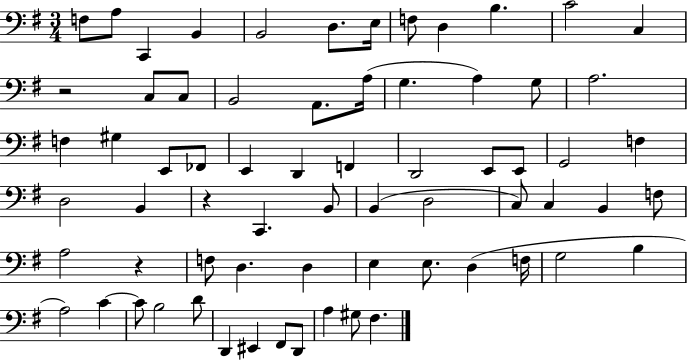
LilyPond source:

{
  \clef bass
  \numericTimeSignature
  \time 3/4
  \key g \major
  f8 a8 c,4 b,4 | b,2 d8. e16 | f8 d4 b4. | c'2 c4 | \break r2 c8 c8 | b,2 a,8. a16( | g4. a4) g8 | a2. | \break f4 gis4 e,8 fes,8 | e,4 d,4 f,4 | d,2 e,8 e,8 | g,2 f4 | \break d2 b,4 | r4 c,4. b,8 | b,4( d2 | c8) c4 b,4 f8 | \break a2 r4 | f8 d4. d4 | e4 e8. d4( f16 | g2 b4 | \break a2) c'4~ | c'8 b2 d'8 | d,4 eis,4 fis,8 d,8 | a4 gis8 fis4. | \break \bar "|."
}